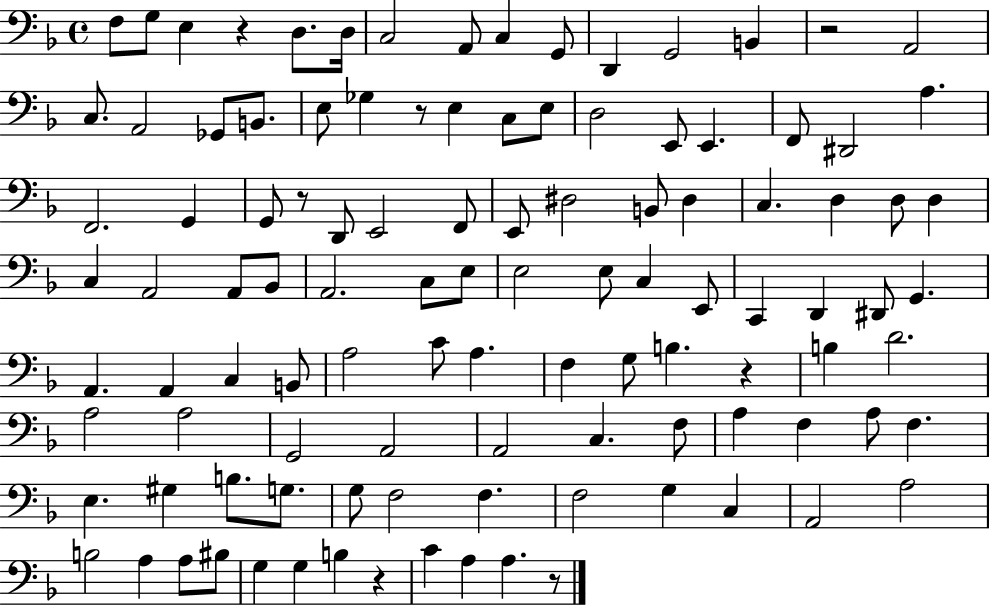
X:1
T:
M:C
L:1/8
K:F clef=bass
F, G, E,2 z2 D,3/2 D,/2 | C,4 A,, C,2 G,, | D,,2 G,,4 =B,,2 | z4 A,,4 |
C,3/2 A,,4 _G,, =B,,3/2 | E, _G,2 z E,2 C, E, | D,4 E,, E,,3 | F,, ^D,,4 A,3 |
F,,6 G,,2 | G,, z D,, E,,4 F,, | E,, ^D,4 =B,, ^D,2 | C,3 D,2 D, D,2 |
C,2 A,,4 A,, B,, | A,,6 C, E, | E,4 E, C,2 E,, | C,,2 D,,2 ^D,, G,,3 |
A,,3 A,,2 C,2 =B,, | A,4 C A,3 | F,2 G, =B,3 z2 | =B,2 D6 |
A,4 A,4 | G,,4 A,,4 | A,,4 C,3 F, | A,2 F,2 A, F,3 |
E,3 ^G,2 =B,3/2 =G,3/2 | G, F,4 F,3 | F,4 G,2 C,2 | A,,4 A,4 |
=B,4 A,2 A, ^B, | G,2 G,2 =B,2 z2 | C2 A,2 A,3 z |]